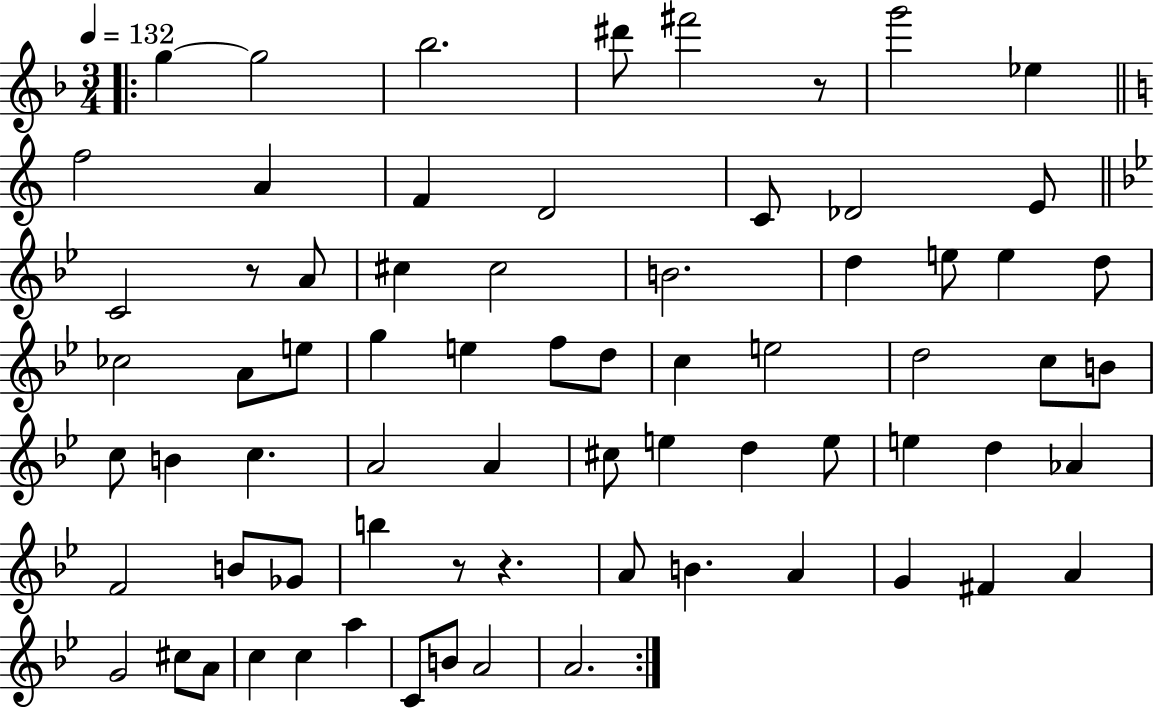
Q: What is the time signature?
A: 3/4